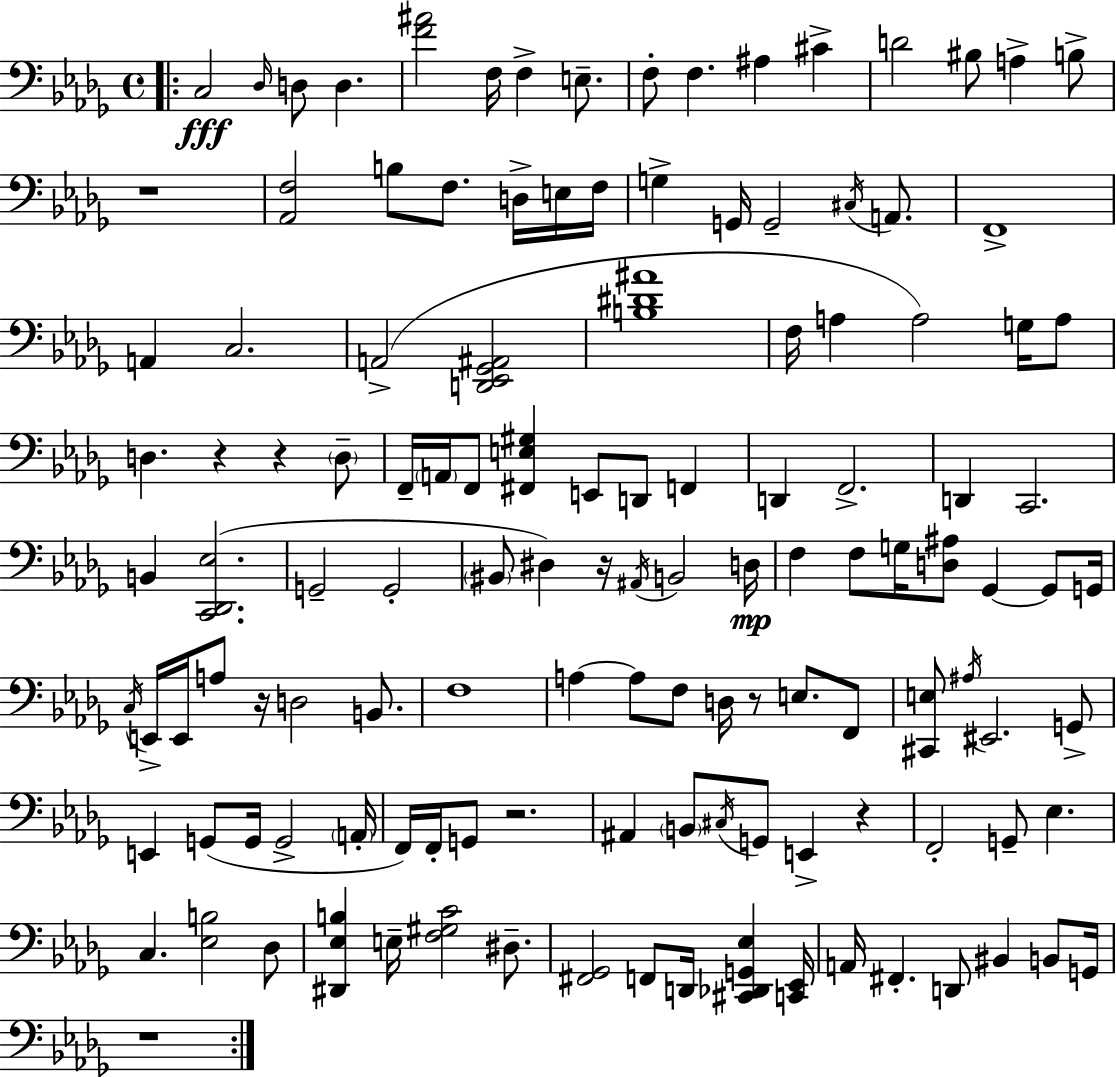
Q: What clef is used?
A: bass